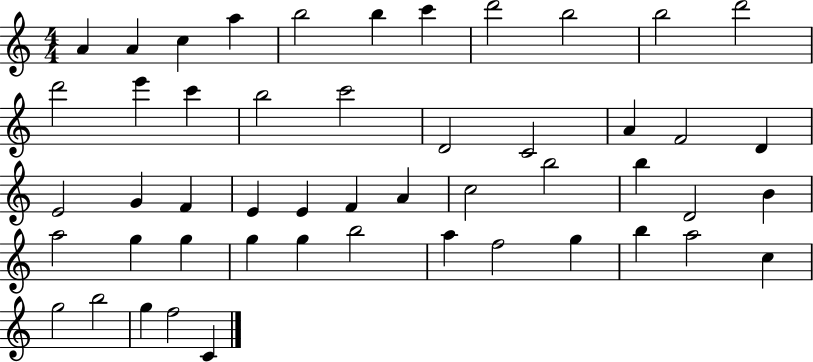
{
  \clef treble
  \numericTimeSignature
  \time 4/4
  \key c \major
  a'4 a'4 c''4 a''4 | b''2 b''4 c'''4 | d'''2 b''2 | b''2 d'''2 | \break d'''2 e'''4 c'''4 | b''2 c'''2 | d'2 c'2 | a'4 f'2 d'4 | \break e'2 g'4 f'4 | e'4 e'4 f'4 a'4 | c''2 b''2 | b''4 d'2 b'4 | \break a''2 g''4 g''4 | g''4 g''4 b''2 | a''4 f''2 g''4 | b''4 a''2 c''4 | \break g''2 b''2 | g''4 f''2 c'4 | \bar "|."
}